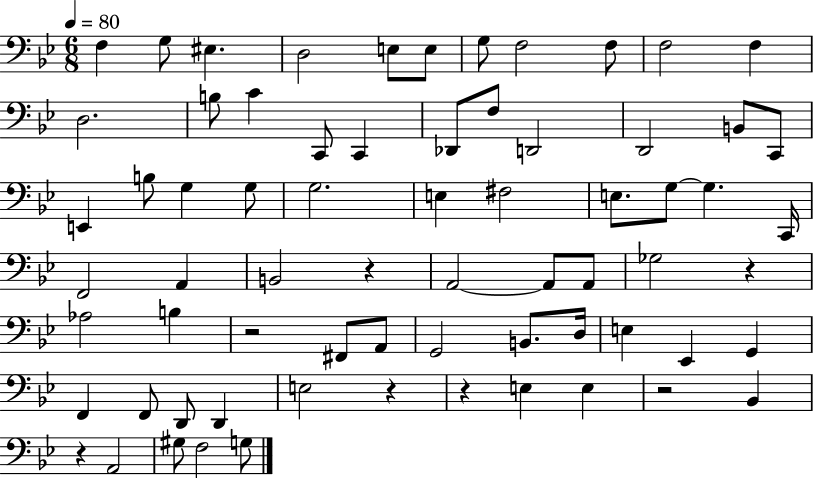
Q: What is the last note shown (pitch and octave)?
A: G3